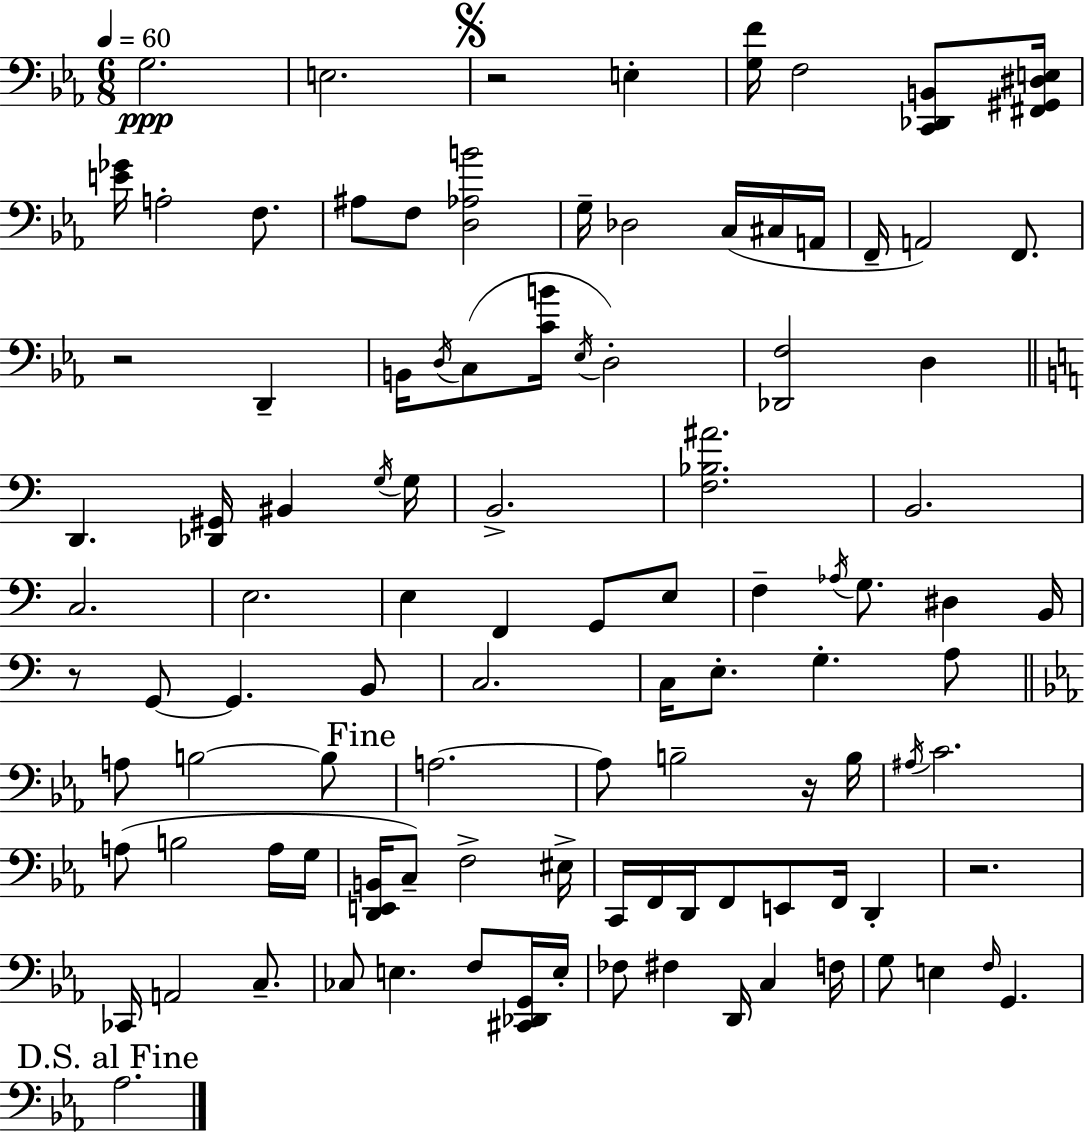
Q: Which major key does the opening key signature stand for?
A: Eb major